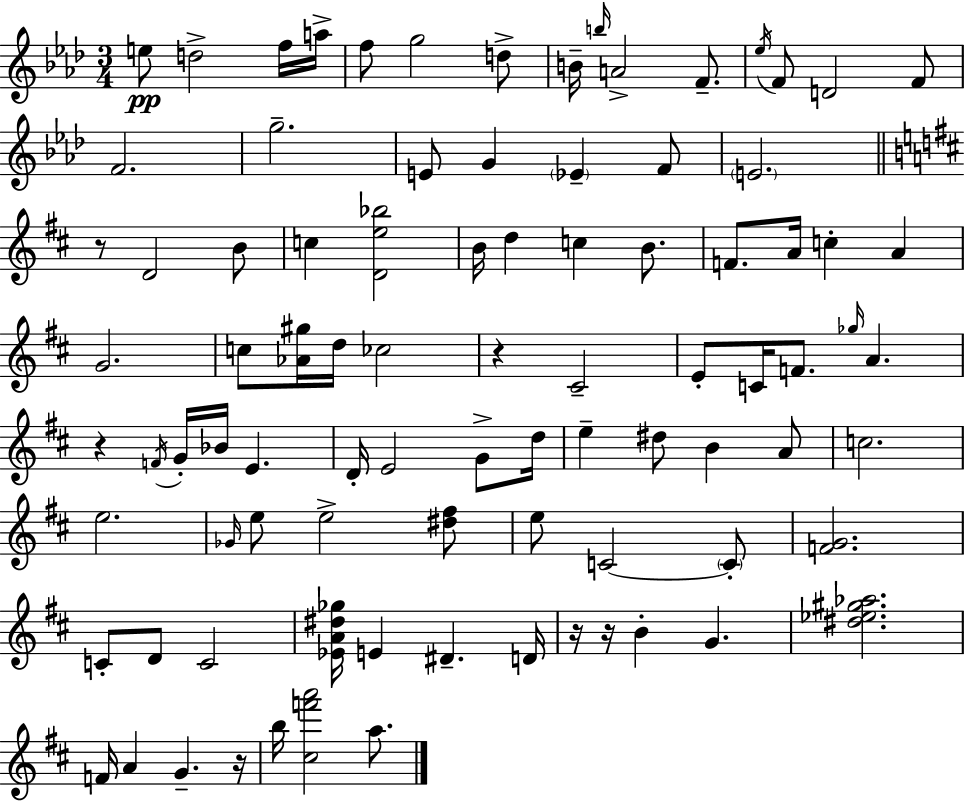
X:1
T:
M:3/4
L:1/8
K:Fm
!pp!=e !accent!=d4 f/2 !accent!=a/2 | f g4 !accent!=d | !tenuto!=B/2 {=b/2} !accent!=A4 !tenuto!F3/2 | {/e/2} F =D4 F |
F6 | !tenuto!g6 | =E G2 !tenuto!_E2 F | =E6 ||
K:D
z D4 B | =c2 [De_b]4 | B/2 d2 =c2 B3/2 | =F3/2 A/2 .=c2 A2 |
G6 | =c [_A^g]/2 d/2 _c4 | z2 !tenuto!C4 | .E =C/2 =F3/2 {_g/2} A3 |
z2 {/=F/2} .G/2 _B/2 E3 | .D/2 E4 !accent!G d/2 | !tenuto!e2 ^d B2 A | =c6 |
e6 | {_G/2} e !accent!e4 [^df] | e =C4- .=C | [=FG]6 |
.=C D =C4 | [_EA^d_g]/2 =E2 !tenuto!^D3 =D/2 | z/2 z/2 .B2 G3 | [^d_e^g_a]6 |
=F/2 A2 !tenuto!G3 z/2 | b/2 [c=f'a']4 a3/2 |]